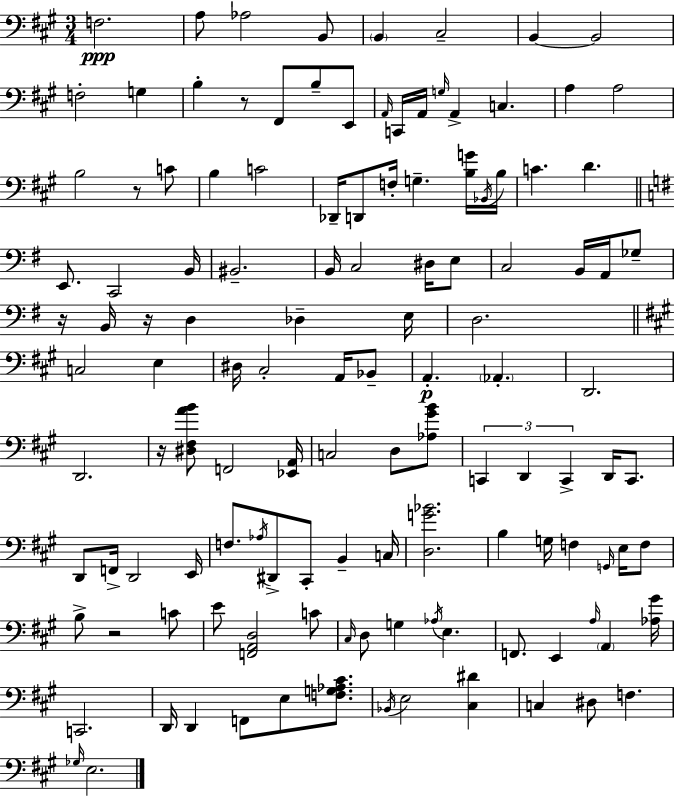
X:1
T:
M:3/4
L:1/8
K:A clef=bass
!ppp!=F,6 | A, _A,4 B,, | B,,2 !tenuto!C,4 | B,,2- B,,4 |
.=F,4 =G,2 | .B,2 z F,, !tenuto!B, E,, | {A,,/2} =C,,/2 A,,/2 {=G,/2} !accent!A,,2 =C,3 | A,2 A,4 |
B,4 z =C | B,2 =C4 | !tenuto!_D,,/2 =D,, .=F,/2 !tenuto!=G,3 [B,=G]/2 {/_B,,/2} =B,/2 | =C3 D3 ||
K:G clef=bass
E,,3/2 C,,4 B,,/2 | !tenuto!^B,,6 | B,,/2 C,4 ^D,/2 E, | C,4 B,,/2 A,,/2 !tenuto!_G, |
z/2 B,,/2 z/2 D,2 !tenuto!_D,2 E,/2 | D,6 ||
K:A clef=bass
=C,4 E,2 | ^D,/2 .C,4 A,,/2 !tenuto!_B,, | !p!.A,,3 ._A,,3 | D,,6 |
D,,6 | z/2 [^D,F,AB] =F,,4 [_E,,A,,]/2 | =C,4 D, [_A,GB] | (3=C,,2 D,,2 !accent!=C,,2 D,,/2 =C,,3/2 |
D,, !accent!=F,,/2 D,,4 E,,/2 | =F,3/2 {/_A,/2} !accent!^D,, .C,, !tenuto!B,,2 =C,/2 | [D,=G_B]6 | B,2 =G,/2 =F,2 {=G,,/2} E,/2 =F, |
!accent!B, z4 =C | E [=F,,A,,D,]4 =C | {C,/2} D, =G,2 {/_A,/2} E,3 | =F,,3/2 E,,2 {A,/2} A,,2 [_A,G]/2 |
=C,,6 | D,,/2 D,,2 =F,, E, [=F,=G,_A,C]3/2 | {/_B,,/2} E,4 [C,^D]2 | =C,2 ^D, =F,3 |
{_G,/2} E,6 |]